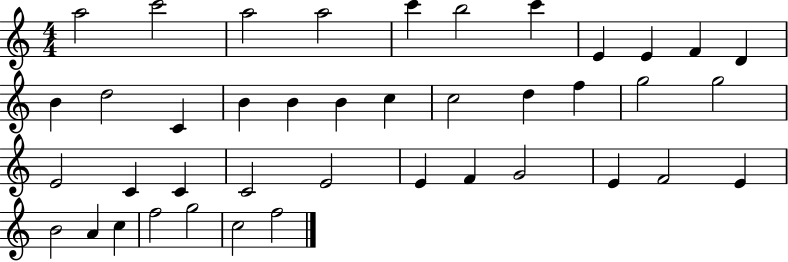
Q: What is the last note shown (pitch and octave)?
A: F5